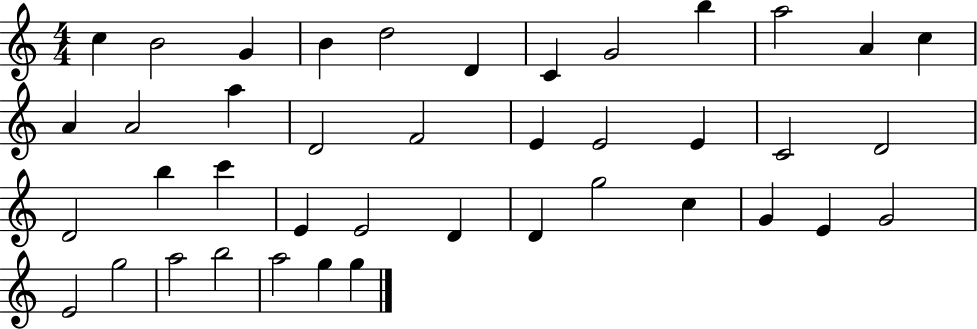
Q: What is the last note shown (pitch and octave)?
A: G5